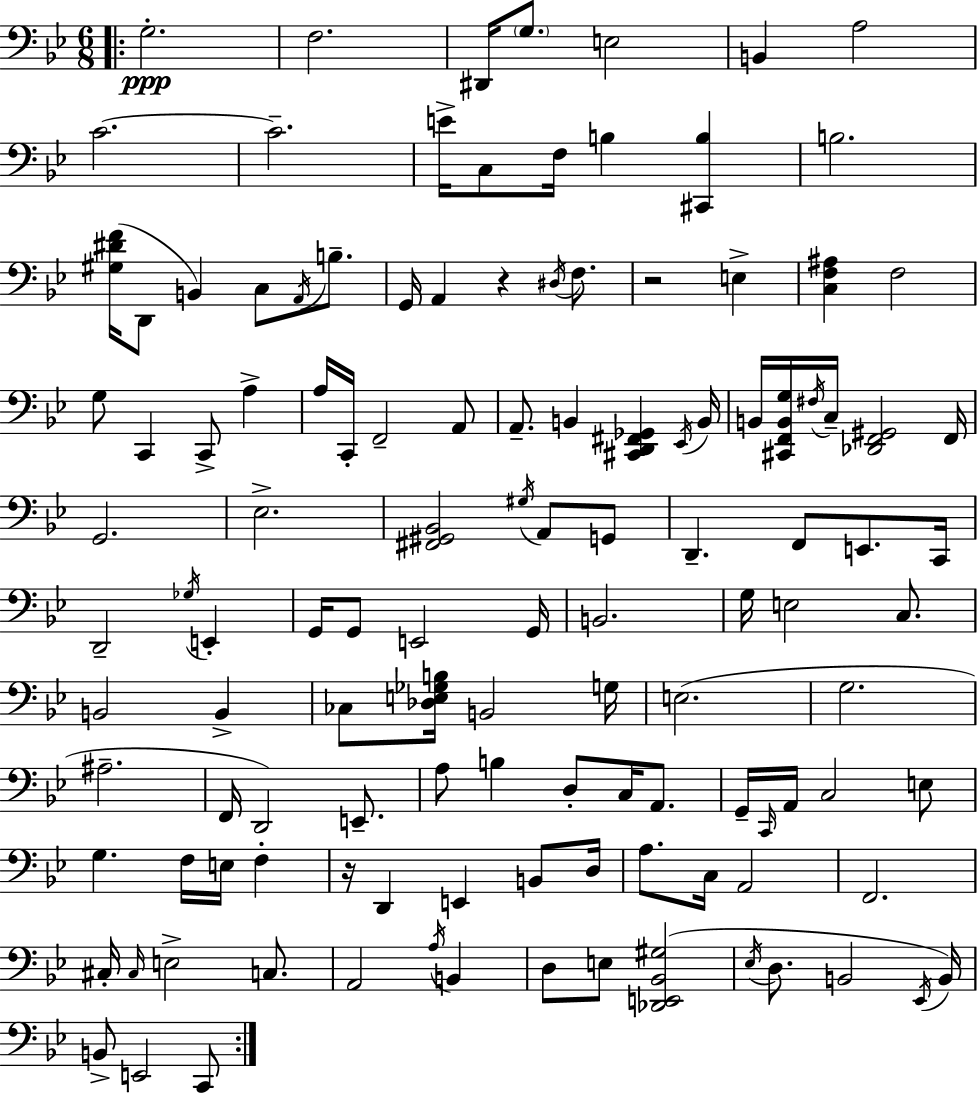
X:1
T:
M:6/8
L:1/8
K:Gm clef=bass
|: !ppp!.G,6 | F,6 | ^D,,/2 G,3/2 =E,4 | =B,,2 A,4 |
C6- | !tenuto!C6 | !accent!=E/2 C, F,/2 =B,2 [^C,,=B,]2 | =B,6 |
([^G,^DF]/2 =D,, =B,,2) C, {/A,,/2} !tenuto!=B,3/2 | G,,/2 A,,2 z2 {/^D,/2} F,3/2 | z4 !accent!=E,2 | [C,F,^A,]2 F,4 |
G, C,,2 !accent!C,, !accent!A,2 | A,/2 .C,,/2 !tenuto!F,,4 A,, | !tenuto!A,,3/2 =B,,2 [^C,,D,,^F,,_G,,]2 {/E,,/2} =B,,/2 | =B,,/2 [^C,,F,,=B,,G,]/2 {/^F,/2} !tenuto!=C,/2 [_D,,=F,,^G,,]4 =F,,/2 |
G,,6 | !accent!E,6 | [^F,,^G,,B,,]4 {/^G,/2} A,, =G,, | !tenuto!D,,3 F,, =E,,3/2 C,,/2 |
!tenuto!D,,4 {/_G,/2} .=E,,2 | G,,/2 G,, =E,,4 G,,/2 | =B,,6 | G,/2 =E,4 C,3/2 |
=B,,4 !accent!=B,,2 | _C, [_D,=E,_G,=B,]/2 =B,,4 =G,/2 | (=E,6 | G,6 |
!tenuto!^A,6 | F,,/2 D,,4) !tenuto!=E,,3/2 | A, =B,2 .D, C,/2 A,,3/2 | !tenuto!G,,/2 {C,,/2} A,,/2 C,4 =E, |
G,3 F,/2 =E,/2 .F,2 | z/2 D,,2 =E,,2 =B,, D,/2 | A,3/2 C,/2 A,,4 | F,,6 |
.^C,/2 {^C,/2} !accent!=E,4 =C,3/2 | A,,4 {/A,/2} =B,,2 | D, =E, ([_D,,=E,,B,,^G,]4 | {/E,/2} D,3/2 =B,,4 {/E,,/2} =B,,/2) |
!accent!=B,, =E,,4 C,, :|